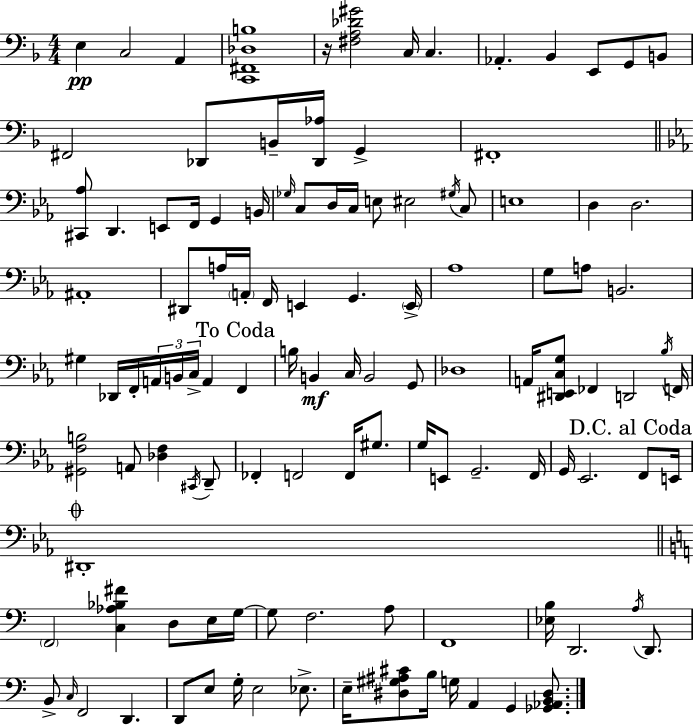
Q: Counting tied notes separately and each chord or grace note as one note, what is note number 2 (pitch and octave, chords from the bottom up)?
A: C3